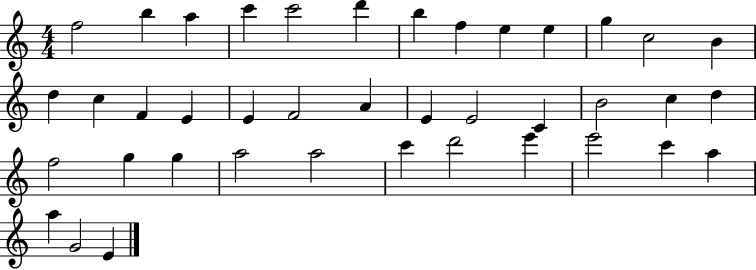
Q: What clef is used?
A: treble